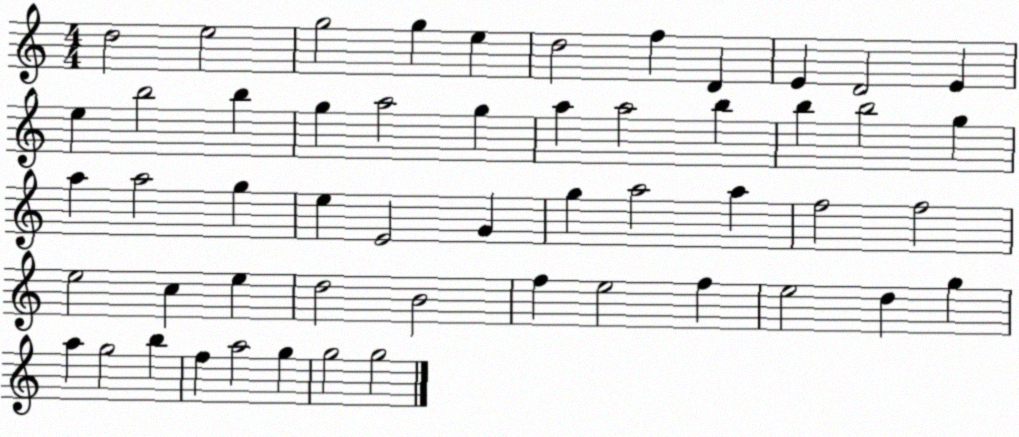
X:1
T:
M:4/4
L:1/8
K:C
d4 e4 | g4 g2 e2 | d4 f2 D2 | E2 D4 E2 |
e2 b4 b2 | g2 a4 g2 | a2 a4 b2 | b2 b4 g2 |
a2 a4 g2 | e2 E4 G2 | g2 a4 a2 | f4 f4 |
e4 c2 e2 | d4 B4 | f2 e4 f2 | e4 d2 g2 |
a2 g4 b2 | f2 a4 g2 | g4 g4 |]